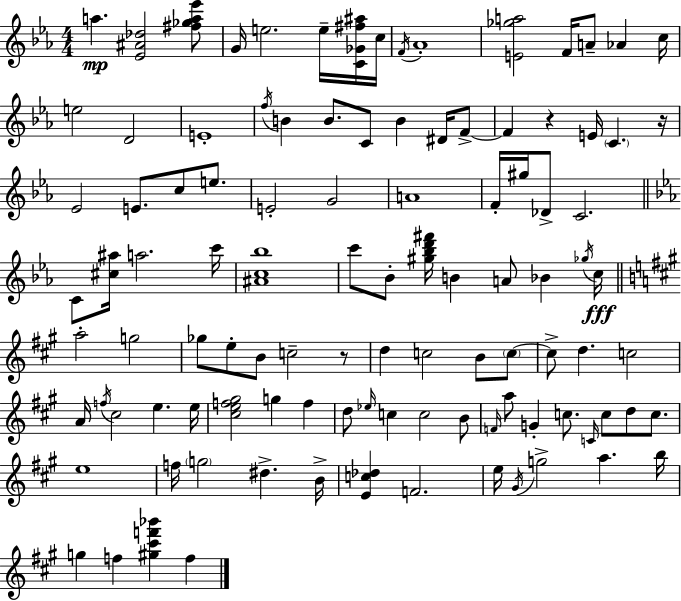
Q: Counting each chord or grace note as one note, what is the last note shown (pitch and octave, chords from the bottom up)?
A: F5